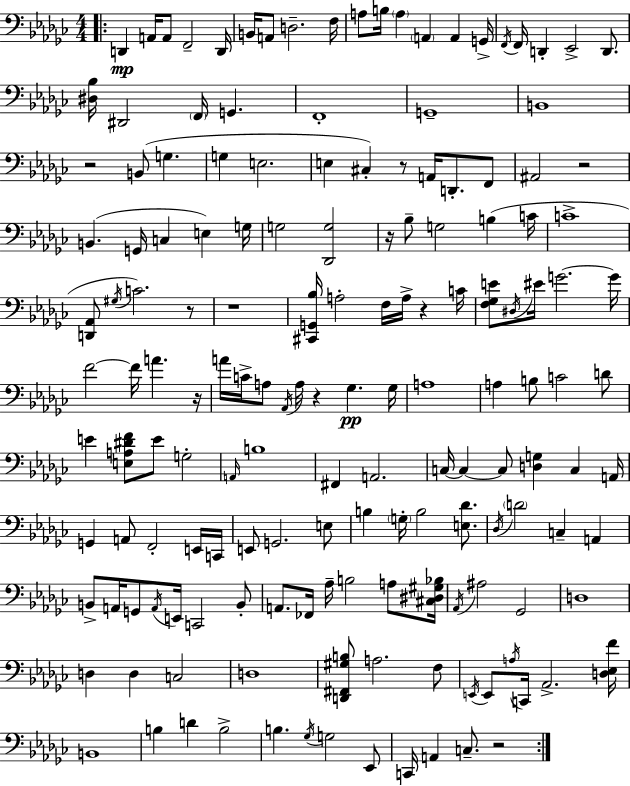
X:1
T:
M:4/4
L:1/8
K:Ebm clef=bass
|: !mp!=D,,2 =A,,/2 =A,, !tenuto!F,,4 =D,,/2 | =B,,/2 =A,, !tenuto!=D,6 F,/2 | =A, =B,/2 =A,2 =A,,2 =A,,2 !accent!=G,,/2 | {/F,,/2} F,,/2 .=D,,2 !accent!E,,4 =D,,3/2 |
[^D,B,]/2 ^D,,4 F,,/2 =G,,3 | .F,,8 | !tenuto!=G,,8 | =B,,8 |
z4 (=B,, =G,3 | =G,2 =E,6 | =E,2 .^C,2) z =A,,/2 .=D,,3/2 F,, | ^A,,4 z4 |
(=B,,3 =G,,/2 =C,2 =E,2) =G,/2 | =G,4 [D,,=G,]4 | z/2 !tenuto!B, =G,4 (=B,2 =C/2 | !accent!=C8 |
[=D,,A,,] {/^G,/2} =C6) z | z8 | [^C,,=G,,B,]/2 .=A,4 F,/2 !accent!=A,/2 z2 =C/2 | [F,G,=E] {/^D,/2} ^E/2 =G6- =G/2 |
F4- F/2 =A3 z/2 | =A/2 !accent!=C/2 =A, {/_A,,/2} =A,/2 z2 !pp!G,3 G,/2 | =A,8 | =A,2 =B, =C4 =D |
=E2 [=E,=A,^DF] =E .=G,4 | {=A,,/2} =B,8 | ^F,,2 =A,,6 | =C,/2- =C,2- =C, [=D,=G,]2 =C,2 =A,,/2 |
=G,,2 =A,, .F,,4 =E,,/2 =C,,/2 | =E,, =G,,6 =E, | =B,2 .=G,/2 =B,4 [=E,D]3/2 | {/D,/2} =D4 !tenuto!=C,2 =A,,2 |
!accent!=B,, =A,,/2 =G,, {/=A,,/2} =E,,/2 =C,,4 .=B,, | =A,,3/2 _F,,/2 !tenuto!_A,/2 =B,4 =A, [^C,^D,^G,_B,]/2 | {/A,,/2} ^A,4 G,,4 | =D,8 |
=D,2 =D,2 =C,4 | =D,8 | [=D,,^F,,^G,=B,] =A,6 =F, | {/=E,,/2} =E,, {/=A,/2} =C,,/2 !accent!_A,,6 [=D,_E,F]/2 |
=B,,8 | =B,2 =D2 !accent!=B,4 | =B,3 {/G,/2} =G,4 E,, | =C,,/2 =A,,2 !tenuto!=C,3/2 z4 :|